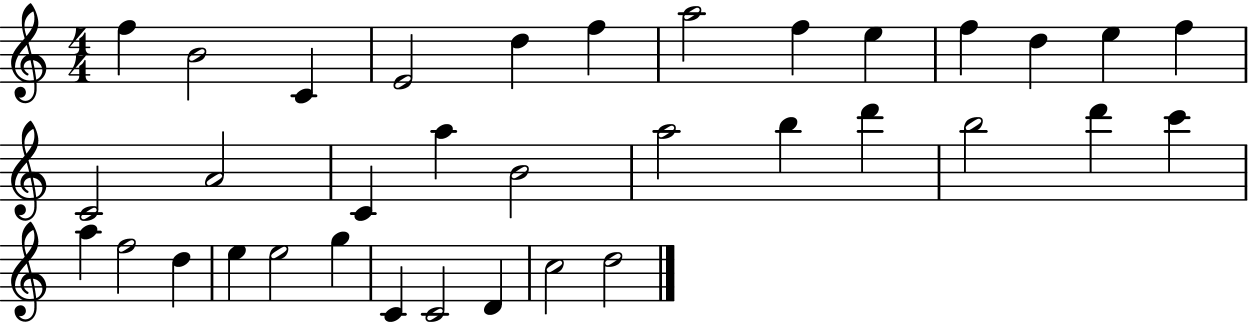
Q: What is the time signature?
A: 4/4